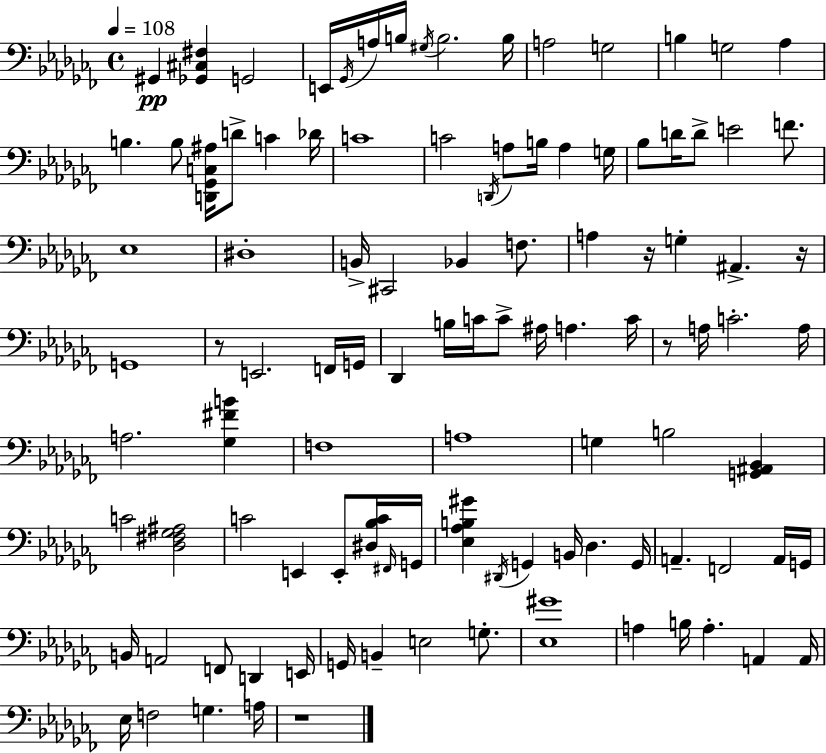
{
  \clef bass
  \time 4/4
  \defaultTimeSignature
  \key aes \minor
  \tempo 4 = 108
  gis,4\pp <ges, cis fis>4 g,2 | e,16 \acciaccatura { ges,16 } a16 b16 \acciaccatura { gis16 } b2. b16 | a2 g2 | b4 g2 aes4 | \break b4. b8 <d, ges, c ais>16 d'8-> c'4 des'16 | c'1 | c'2 \acciaccatura { d,16 } a8 b16 a4 g16 | bes8 d'16 d'8-> e'2 f'8. | \break ees1 | dis1-. | b,16-> cis,2 bes,4 f8. | a4 r16 g4-. ais,4.-> r16 | \break g,1 | r8 e,2. f,16 g,16 | des,4 b16 c'16 c'8-> ais16 a4. c'16 | r8 a16 c'2.-. a16 | \break a2. <ges fis' b'>4 | f1 | a1 | g4 b2 <g, ais, bes,>4 | \break c'2 <des fis ges ais>2 | c'2 e,4 e,8-. <dis bes c'>16 \grace { fis,16 } g,16 | <ees aes b gis'>4 \acciaccatura { dis,16 } g,4 b,16 des4. g,16 | a,4.-- f,2 a,16 g,16 | \break b,16 a,2 f,8 d,4 e,16 | g,16 b,4-- e2 g8.-. | <ees gis'>1 | a4 b16 a4.-. a,4 a,16 | \break ees16 f2 g4. a16 | r1 | \bar "|."
}